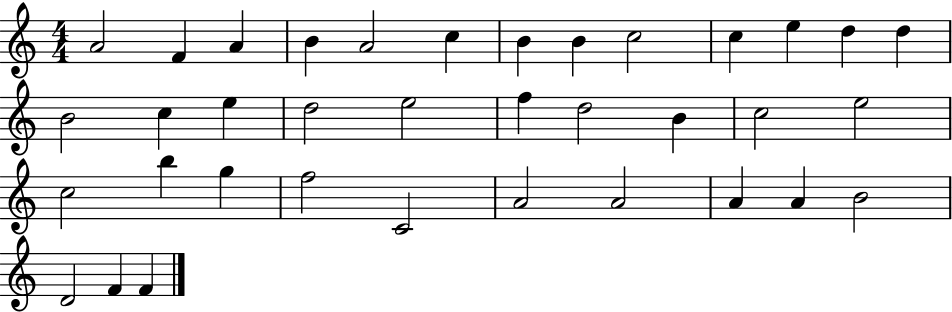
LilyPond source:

{
  \clef treble
  \numericTimeSignature
  \time 4/4
  \key c \major
  a'2 f'4 a'4 | b'4 a'2 c''4 | b'4 b'4 c''2 | c''4 e''4 d''4 d''4 | \break b'2 c''4 e''4 | d''2 e''2 | f''4 d''2 b'4 | c''2 e''2 | \break c''2 b''4 g''4 | f''2 c'2 | a'2 a'2 | a'4 a'4 b'2 | \break d'2 f'4 f'4 | \bar "|."
}